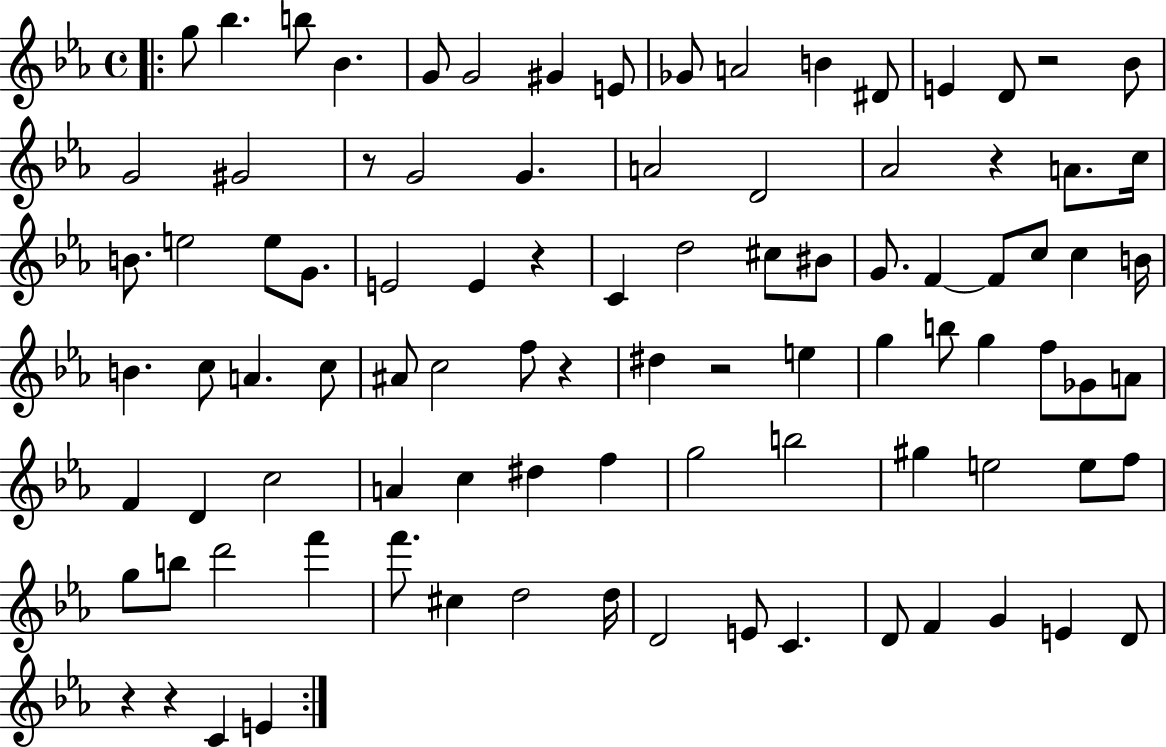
X:1
T:
M:C
L:1/8
K:Eb
|: g b3 =b _B3 | G G4 ^G2 =E | _G =A4 =B2 ^D | =E2 D z4 B |
G4 ^G4 | z G4 G3 | =A4 D4 | A4 z2 =A3/2 c/2 |
=B3/2 =e4 =e G3/2 | =E4 =E2 z2 | C2 d4 ^c ^B | G3/2 F2- F c c2 =B/2 |
=B3 c =A3 c | ^A c4 f z2 | ^d2 z4 =e2 | g2 =b g2 f _G =A |
F2 D2 c4 | =A2 c2 ^d2 f2 | g4 =b4 | ^g2 =e4 =e f |
g =b d'4 f'2 | f'3/2 ^c2 d4 d/2 | D4 =E C3 | D F2 G2 =E2 D |
z2 z2 C2 =E2 :|